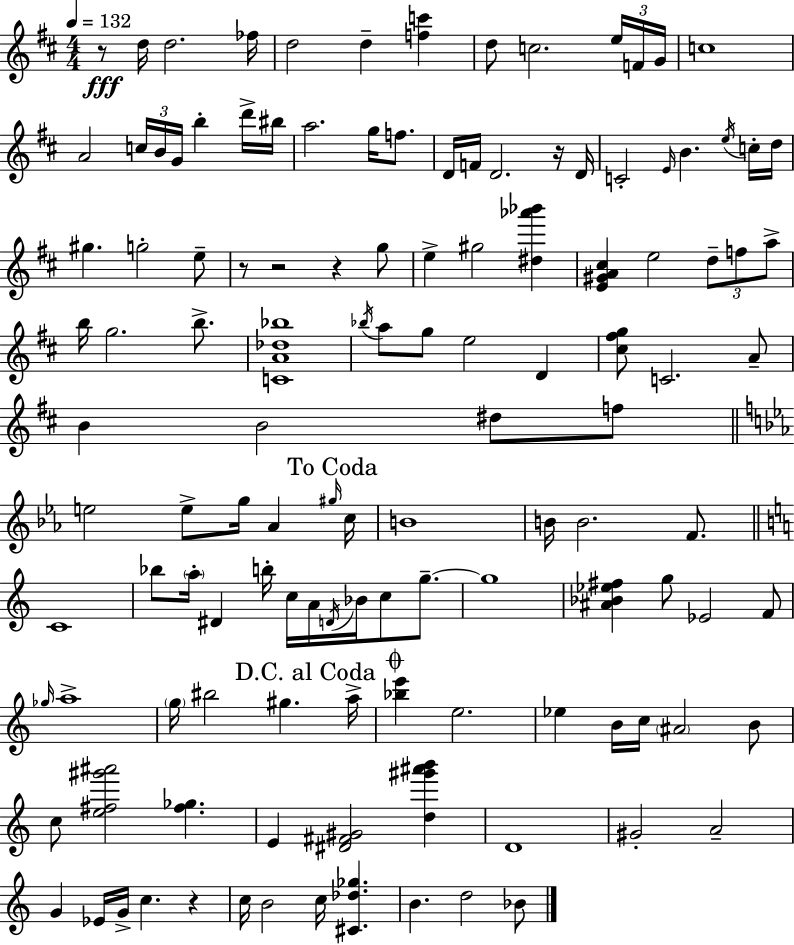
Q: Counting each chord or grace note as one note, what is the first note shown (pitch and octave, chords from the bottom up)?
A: D5